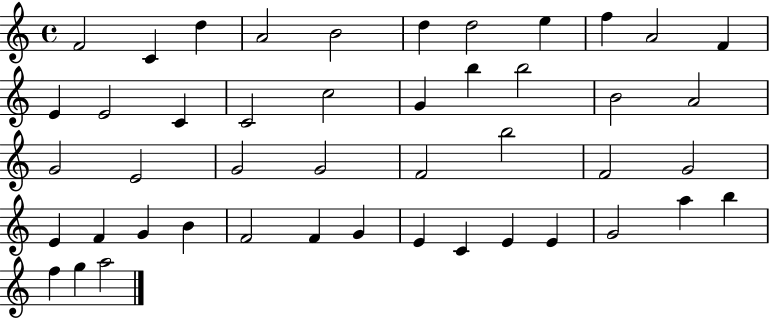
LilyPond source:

{
  \clef treble
  \time 4/4
  \defaultTimeSignature
  \key c \major
  f'2 c'4 d''4 | a'2 b'2 | d''4 d''2 e''4 | f''4 a'2 f'4 | \break e'4 e'2 c'4 | c'2 c''2 | g'4 b''4 b''2 | b'2 a'2 | \break g'2 e'2 | g'2 g'2 | f'2 b''2 | f'2 g'2 | \break e'4 f'4 g'4 b'4 | f'2 f'4 g'4 | e'4 c'4 e'4 e'4 | g'2 a''4 b''4 | \break f''4 g''4 a''2 | \bar "|."
}